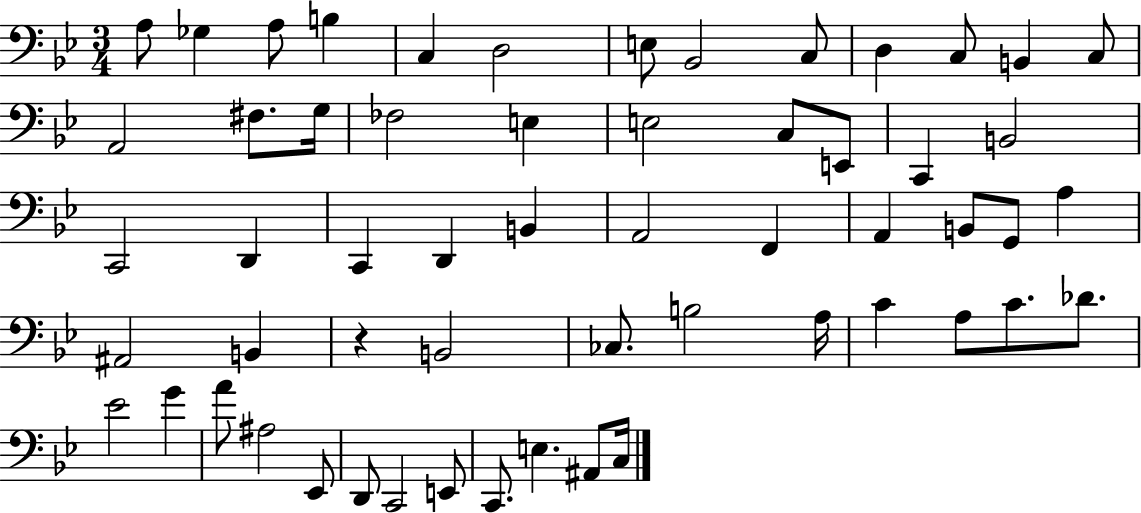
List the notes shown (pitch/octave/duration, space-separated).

A3/e Gb3/q A3/e B3/q C3/q D3/h E3/e Bb2/h C3/e D3/q C3/e B2/q C3/e A2/h F#3/e. G3/s Fb3/h E3/q E3/h C3/e E2/e C2/q B2/h C2/h D2/q C2/q D2/q B2/q A2/h F2/q A2/q B2/e G2/e A3/q A#2/h B2/q R/q B2/h Cb3/e. B3/h A3/s C4/q A3/e C4/e. Db4/e. Eb4/h G4/q A4/e A#3/h Eb2/e D2/e C2/h E2/e C2/e. E3/q. A#2/e C3/s